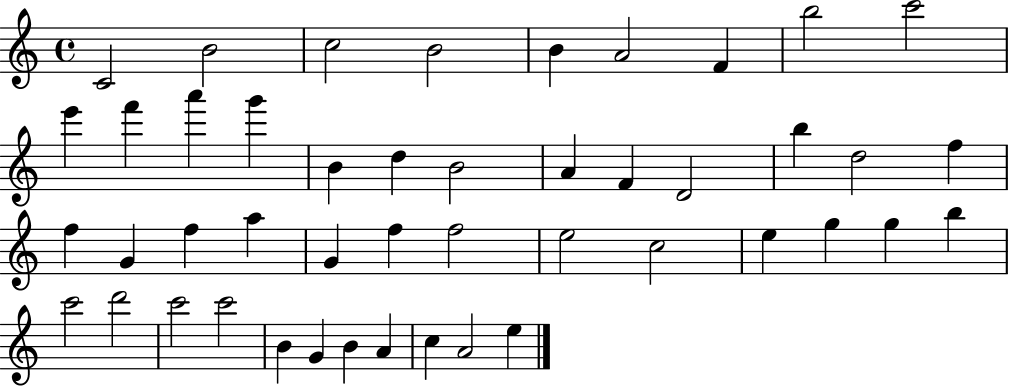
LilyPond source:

{
  \clef treble
  \time 4/4
  \defaultTimeSignature
  \key c \major
  c'2 b'2 | c''2 b'2 | b'4 a'2 f'4 | b''2 c'''2 | \break e'''4 f'''4 a'''4 g'''4 | b'4 d''4 b'2 | a'4 f'4 d'2 | b''4 d''2 f''4 | \break f''4 g'4 f''4 a''4 | g'4 f''4 f''2 | e''2 c''2 | e''4 g''4 g''4 b''4 | \break c'''2 d'''2 | c'''2 c'''2 | b'4 g'4 b'4 a'4 | c''4 a'2 e''4 | \break \bar "|."
}